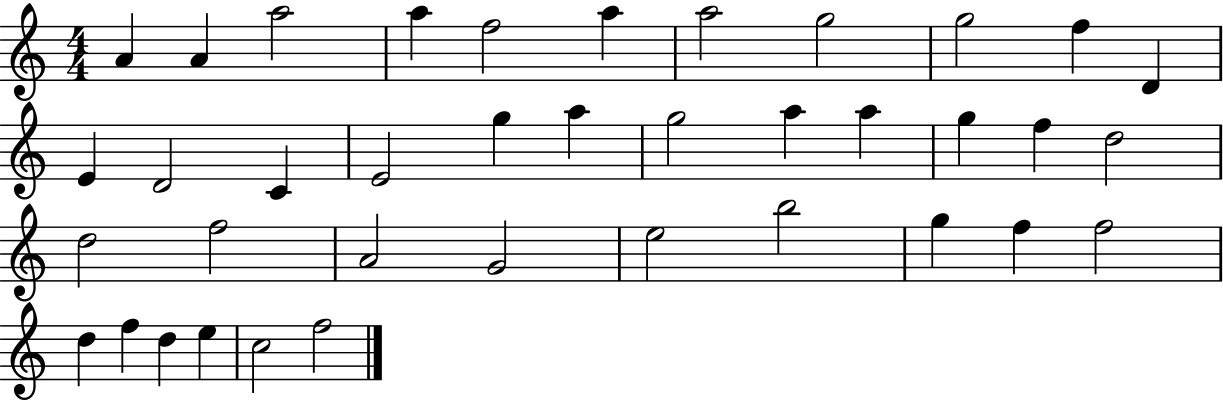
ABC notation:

X:1
T:
M:4/4
L:1/8
K:C
A2 A2 a4 | a2 f4 a2 | a4 g4 | g4 f2 D2 |
E2 D4 C2 | E4 g2 a2 | g4 a2 a2 | g2 f2 d4 |
d4 f4 | A4 G4 | e4 b4 | g2 f2 f4 |
d2 f2 d2 e2 | c4 f4 |]